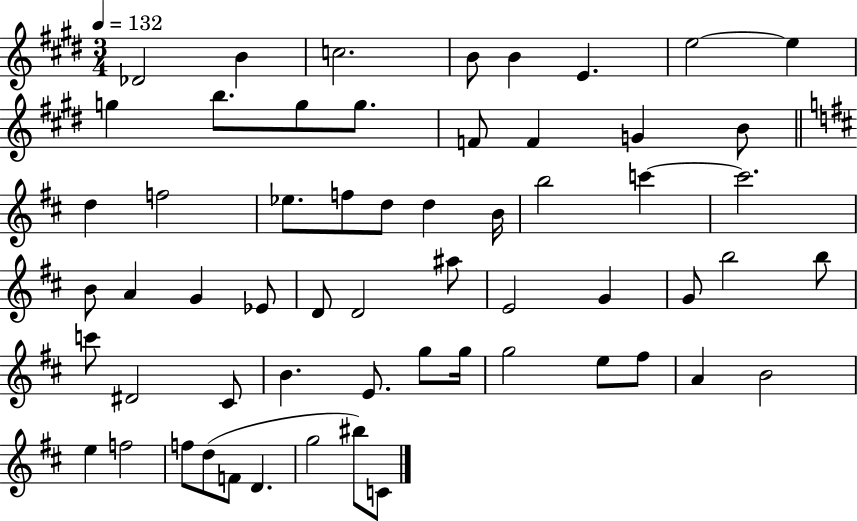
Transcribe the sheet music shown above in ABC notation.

X:1
T:
M:3/4
L:1/8
Q:1/4=132
K:E
_D4 B2 | =c6 | B B2 E3 | e4- e2 |
=g2 b3/2 =g =g3/2 | =F =F2 =G2 B ||
K:D
d2 =f4 | _e3/2 =f d d2 B/2 | b4 =c'2- | =c'6 |
B A2 G2 _E | D D4 ^a | E4 G2 | G b4 b |
=c' ^D4 ^C | B3 E3/2 g g/2 | g4 e f | A2 B4 |
e2 =f4 | =f (d =F D3 | g4 ^b) =C |]